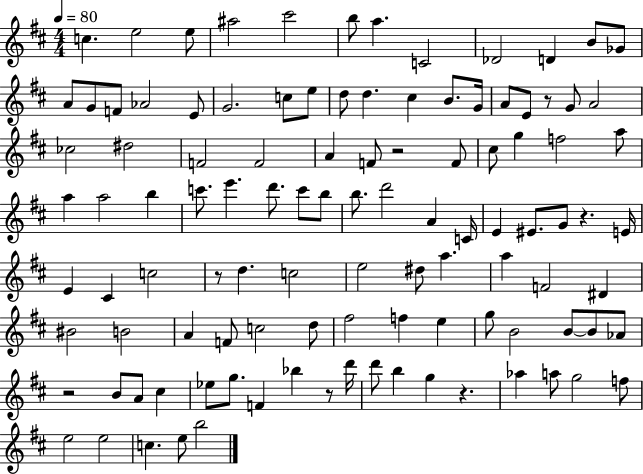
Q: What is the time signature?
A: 4/4